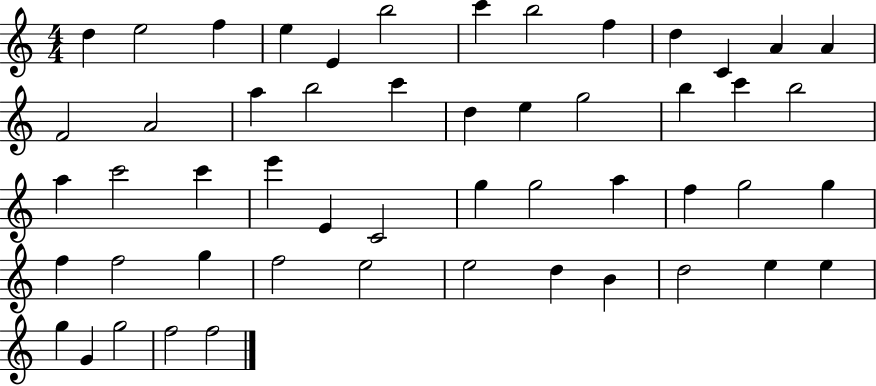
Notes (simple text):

D5/q E5/h F5/q E5/q E4/q B5/h C6/q B5/h F5/q D5/q C4/q A4/q A4/q F4/h A4/h A5/q B5/h C6/q D5/q E5/q G5/h B5/q C6/q B5/h A5/q C6/h C6/q E6/q E4/q C4/h G5/q G5/h A5/q F5/q G5/h G5/q F5/q F5/h G5/q F5/h E5/h E5/h D5/q B4/q D5/h E5/q E5/q G5/q G4/q G5/h F5/h F5/h